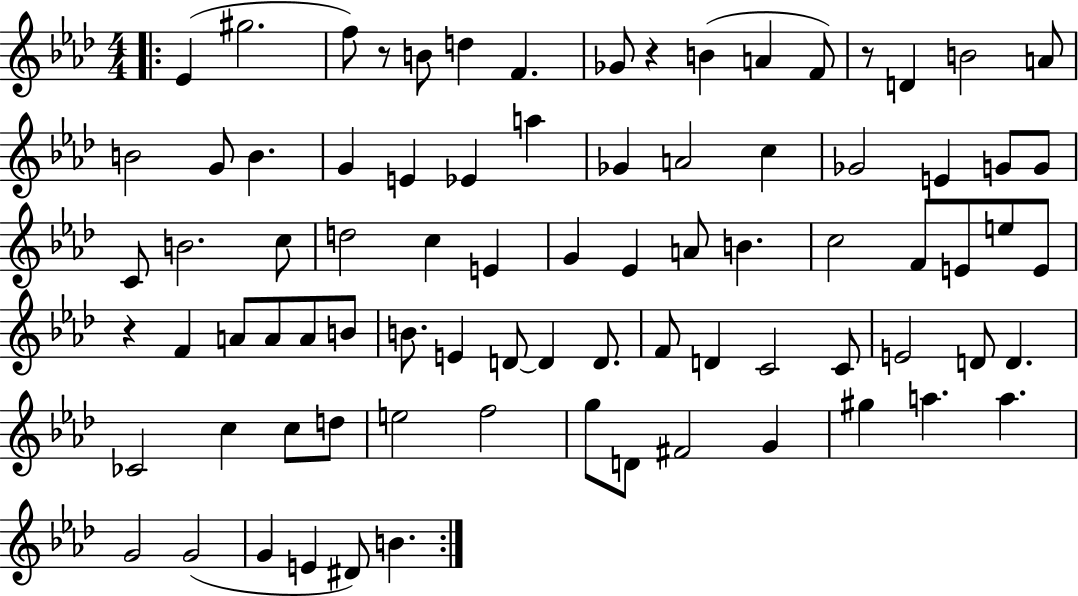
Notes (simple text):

Eb4/q G#5/h. F5/e R/e B4/e D5/q F4/q. Gb4/e R/q B4/q A4/q F4/e R/e D4/q B4/h A4/e B4/h G4/e B4/q. G4/q E4/q Eb4/q A5/q Gb4/q A4/h C5/q Gb4/h E4/q G4/e G4/e C4/e B4/h. C5/e D5/h C5/q E4/q G4/q Eb4/q A4/e B4/q. C5/h F4/e E4/e E5/e E4/e R/q F4/q A4/e A4/e A4/e B4/e B4/e. E4/q D4/e D4/q D4/e. F4/e D4/q C4/h C4/e E4/h D4/e D4/q. Cb4/h C5/q C5/e D5/e E5/h F5/h G5/e D4/e F#4/h G4/q G#5/q A5/q. A5/q. G4/h G4/h G4/q E4/q D#4/e B4/q.